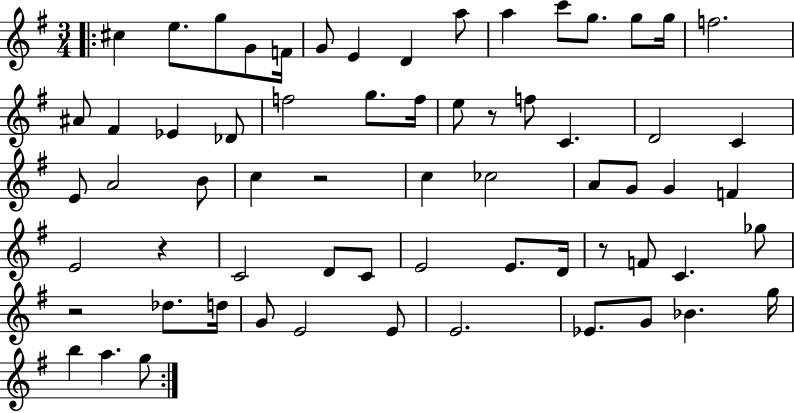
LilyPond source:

{
  \clef treble
  \numericTimeSignature
  \time 3/4
  \key g \major
  \repeat volta 2 { \bar ".|:" cis''4 e''8. g''8 g'8 f'16 | g'8 e'4 d'4 a''8 | a''4 c'''8 g''8. g''8 g''16 | f''2. | \break ais'8 fis'4 ees'4 des'8 | f''2 g''8. f''16 | e''8 r8 f''8 c'4. | d'2 c'4 | \break e'8 a'2 b'8 | c''4 r2 | c''4 ces''2 | a'8 g'8 g'4 f'4 | \break e'2 r4 | c'2 d'8 c'8 | e'2 e'8. d'16 | r8 f'8 c'4. ges''8 | \break r2 des''8. d''16 | g'8 e'2 e'8 | e'2. | ees'8. g'8 bes'4. g''16 | \break b''4 a''4. g''8 | }
}